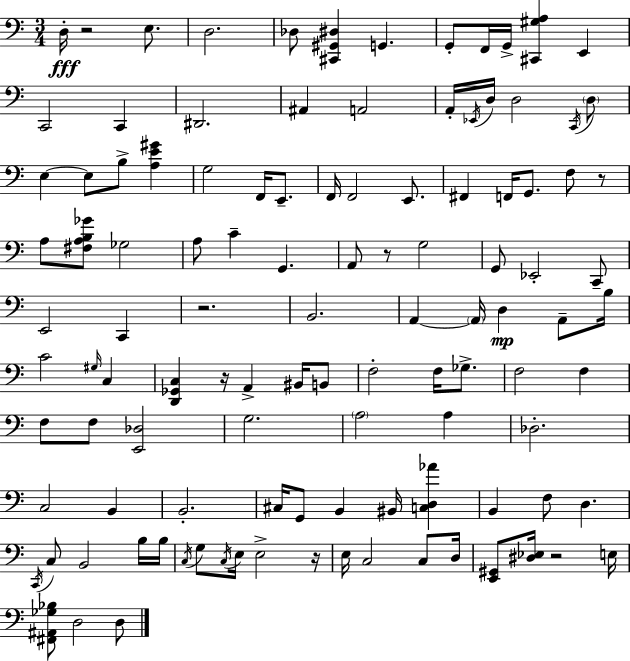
D3/s R/h E3/e. D3/h. Db3/e [C#2,G#2,D#3]/q G2/q. G2/e F2/s G2/s [C#2,G#3,A3]/q E2/q C2/h C2/q D#2/h. A#2/q A2/h A2/s {Eb2/s} D3/s D3/h {C2/s} D3/e E3/q E3/e B3/e [A3,E4,G#4]/q G3/h F2/s E2/e. F2/s F2/h E2/e. F#2/q F2/s G2/e. F3/e R/e A3/e [F#3,A3,B3,Gb4]/e Gb3/h A3/e C4/q G2/q. A2/e R/e G3/h G2/e Eb2/h C2/e E2/h C2/q R/h. B2/h. A2/q A2/s D3/q A2/e B3/s C4/h {G#3/s} C3/q [D2,Gb2,C3]/q R/s A2/q B#2/s B2/e F3/h F3/s Gb3/e. F3/h F3/q F3/e F3/e [E2,Db3]/h G3/h. A3/h A3/q Db3/h. C3/h B2/q B2/h. C#3/s G2/e B2/q B#2/s [C3,D3,Ab4]/q B2/q F3/e D3/q. {C2/s} C3/e B2/h B3/s B3/s {C3/s} G3/e {C3/s} E3/s E3/h R/s E3/s C3/h C3/e D3/s [E2,G#2]/e [D#3,Eb3]/s R/h E3/s [F#2,A#2,Gb3,Bb3]/e D3/h D3/e